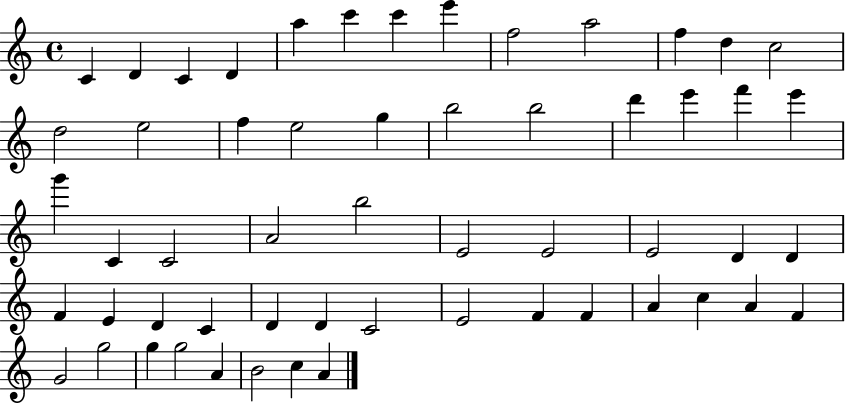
X:1
T:
M:C
L:1/8
K:C
C2 D2 C2 D2 | a2 c'2 c'2 e'2 | f4 a4 | f2 d2 c4 |
d4 e4 | f2 e4 g2 | b4 b4 | d'2 e'2 f'2 e'2 |
g'2 C2 C4 | A4 b4 | E4 E4 | E4 D2 D2 |
F2 E2 D2 C2 | D2 D2 C4 | E4 F2 F2 | A2 c2 A2 F2 |
G4 g4 | g2 g4 A2 | B4 c2 A2 |]